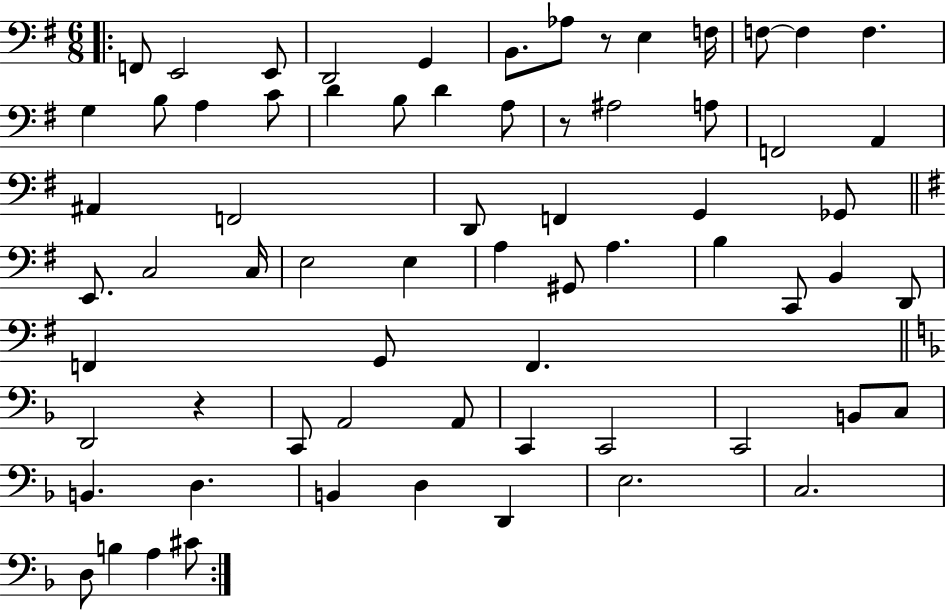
X:1
T:
M:6/8
L:1/8
K:G clef=bass
|: =F,, E,,4 E,, | D,,4 G,,2 | B,,3/2 _A, z E,2 =F,/2 | =F,- =F,2 =F,3 |
G,2 B, A,2 C | D2 B, D2 A, | z ^A,4 =A, | =F,,4 A,,2 |
^A,,2 =F,,4 | D,, =F,,2 G,,2 _G,, ||
K:G clef=bass
E,,3/2 C,4 C,/2 | E,4 E,2 | A,2 ^G,, A,3 | B,2 C,, B,,2 D,, |
=F,,2 G,, =F,,3 ||
K:F clef=bass
D,,4 z2 | C,, A,,4 A,, | C,,2 C,,4 | C,,4 =B,, C, |
=B,,3 D,3 | =B,,2 D,2 D,,2 | E,6 | C,6 |
D, =B,2 A,2 ^C :|